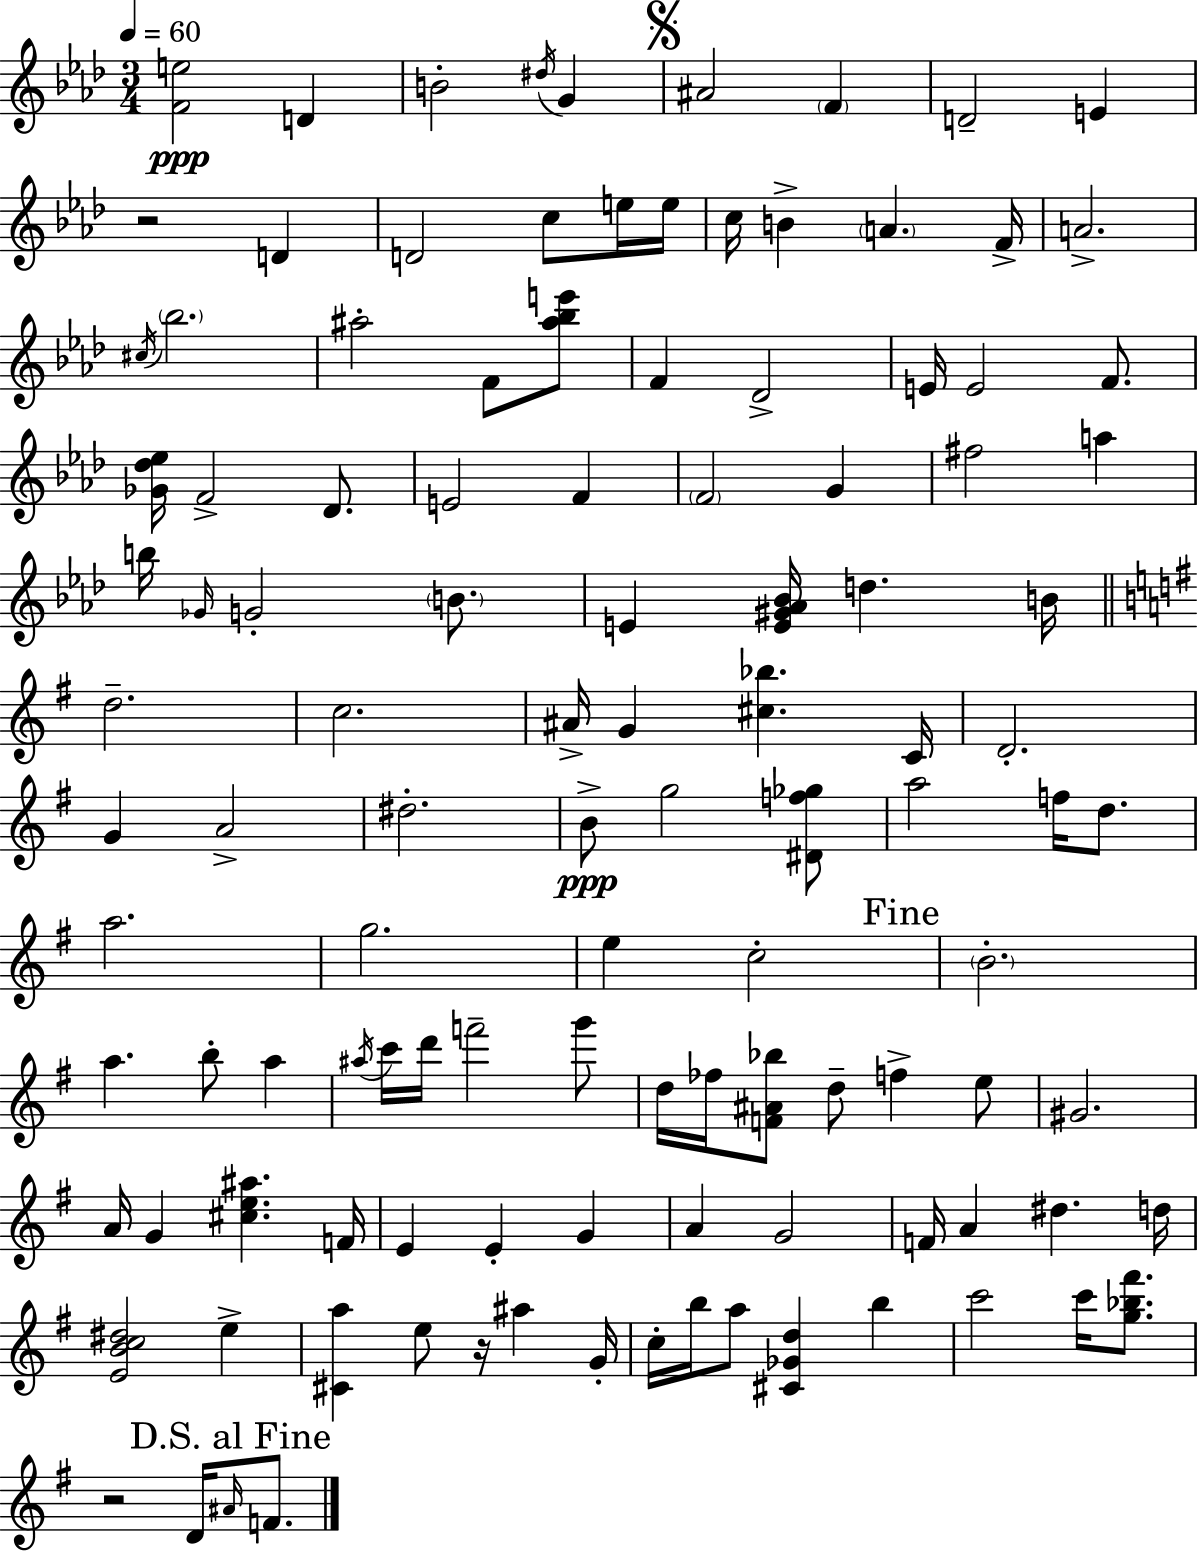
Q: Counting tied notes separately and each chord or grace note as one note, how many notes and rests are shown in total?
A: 115